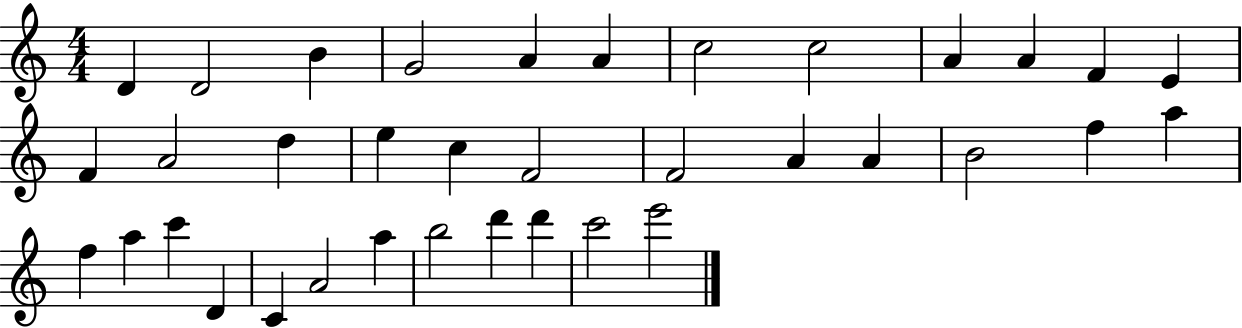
{
  \clef treble
  \numericTimeSignature
  \time 4/4
  \key c \major
  d'4 d'2 b'4 | g'2 a'4 a'4 | c''2 c''2 | a'4 a'4 f'4 e'4 | \break f'4 a'2 d''4 | e''4 c''4 f'2 | f'2 a'4 a'4 | b'2 f''4 a''4 | \break f''4 a''4 c'''4 d'4 | c'4 a'2 a''4 | b''2 d'''4 d'''4 | c'''2 e'''2 | \break \bar "|."
}